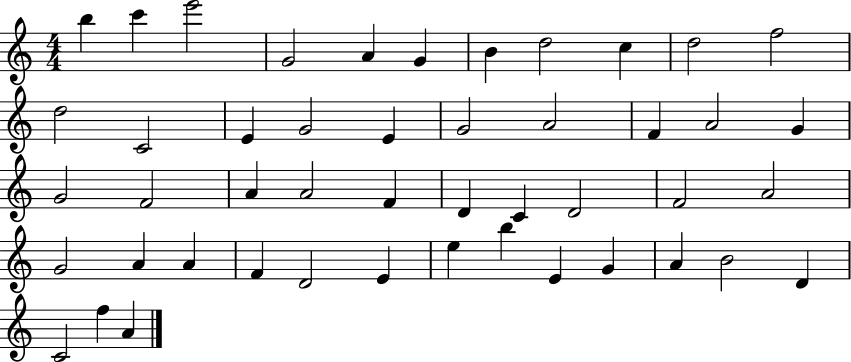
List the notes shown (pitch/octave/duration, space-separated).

B5/q C6/q E6/h G4/h A4/q G4/q B4/q D5/h C5/q D5/h F5/h D5/h C4/h E4/q G4/h E4/q G4/h A4/h F4/q A4/h G4/q G4/h F4/h A4/q A4/h F4/q D4/q C4/q D4/h F4/h A4/h G4/h A4/q A4/q F4/q D4/h E4/q E5/q B5/q E4/q G4/q A4/q B4/h D4/q C4/h F5/q A4/q